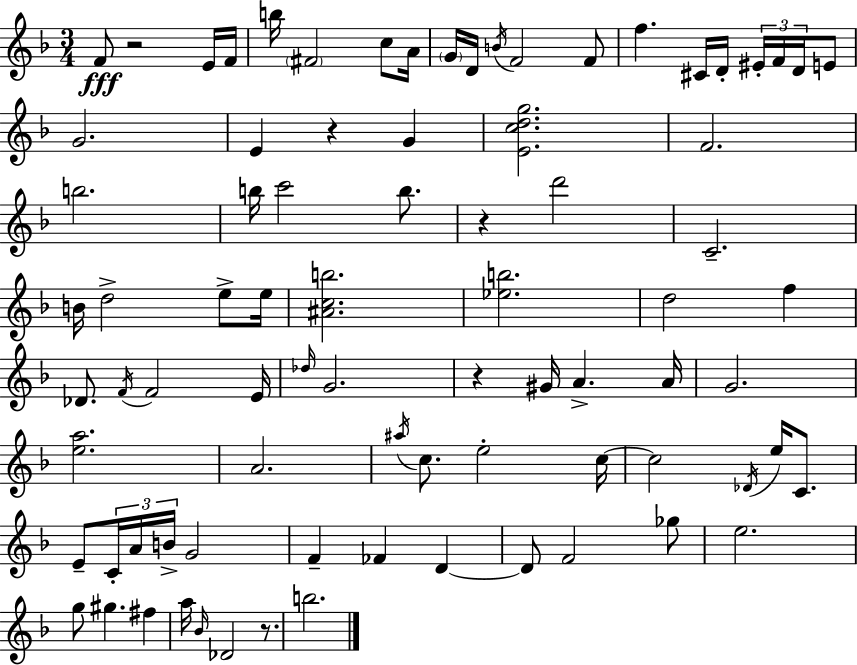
F4/e R/h E4/s F4/s B5/s F#4/h C5/e A4/s G4/s D4/s {B4/s} F4/h F4/e F5/q. C#4/s D4/s 3(E#4/s F4/s D4/s) E4/e G4/h. E4/q R/q G4/q [E4,C5,D5,G5]/h. F4/h. B5/h. B5/s C6/h B5/e. R/q D6/h C4/h. B4/s D5/h E5/e E5/s [A#4,C5,B5]/h. [Eb5,B5]/h. D5/h F5/q Db4/e. {F4/s} F4/h E4/s {Db5/s} G4/h. R/q G#4/s A4/q. A4/s G4/h. [E5,A5]/h. A4/h. {A#5/s} C5/e. E5/h C5/s C5/h {Db4/s} E5/s C4/e. E4/e 3(C4/s A4/s B4/s) G4/h F4/q Fb4/q D4/q D4/e F4/h Gb5/e E5/h. G5/e G#5/q. F#5/q A5/s {Bb4/s} Db4/h R/e. B5/h.